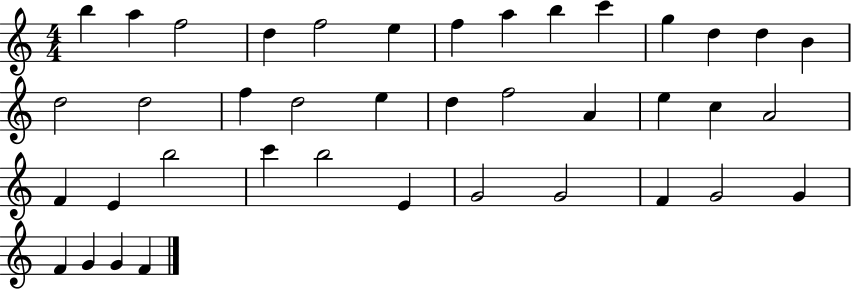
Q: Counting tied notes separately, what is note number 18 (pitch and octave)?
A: D5